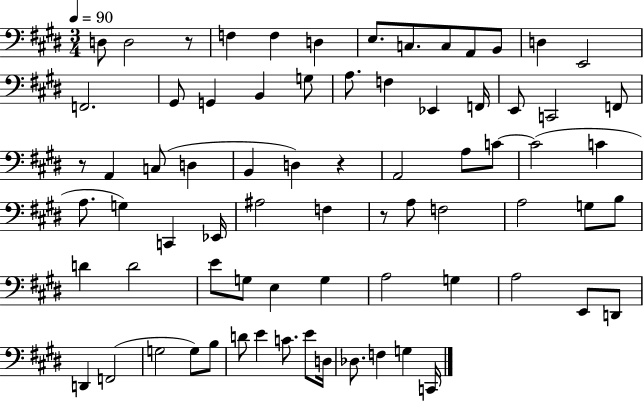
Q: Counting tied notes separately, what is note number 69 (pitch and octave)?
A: G3